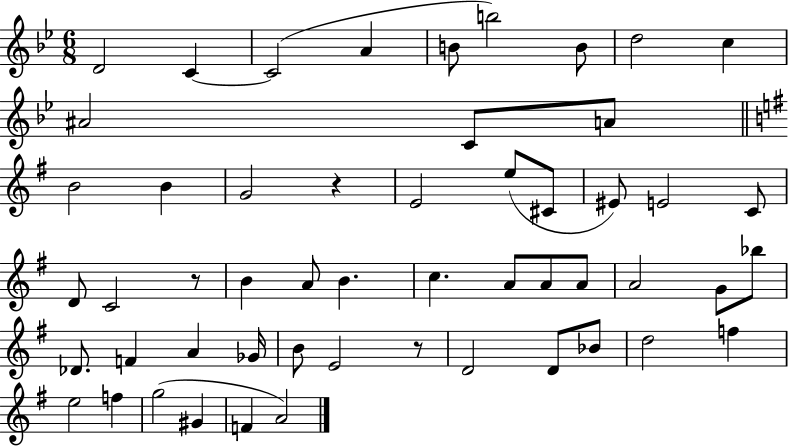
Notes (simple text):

D4/h C4/q C4/h A4/q B4/e B5/h B4/e D5/h C5/q A#4/h C4/e A4/e B4/h B4/q G4/h R/q E4/h E5/e C#4/e E#4/e E4/h C4/e D4/e C4/h R/e B4/q A4/e B4/q. C5/q. A4/e A4/e A4/e A4/h G4/e Bb5/e Db4/e. F4/q A4/q Gb4/s B4/e E4/h R/e D4/h D4/e Bb4/e D5/h F5/q E5/h F5/q G5/h G#4/q F4/q A4/h